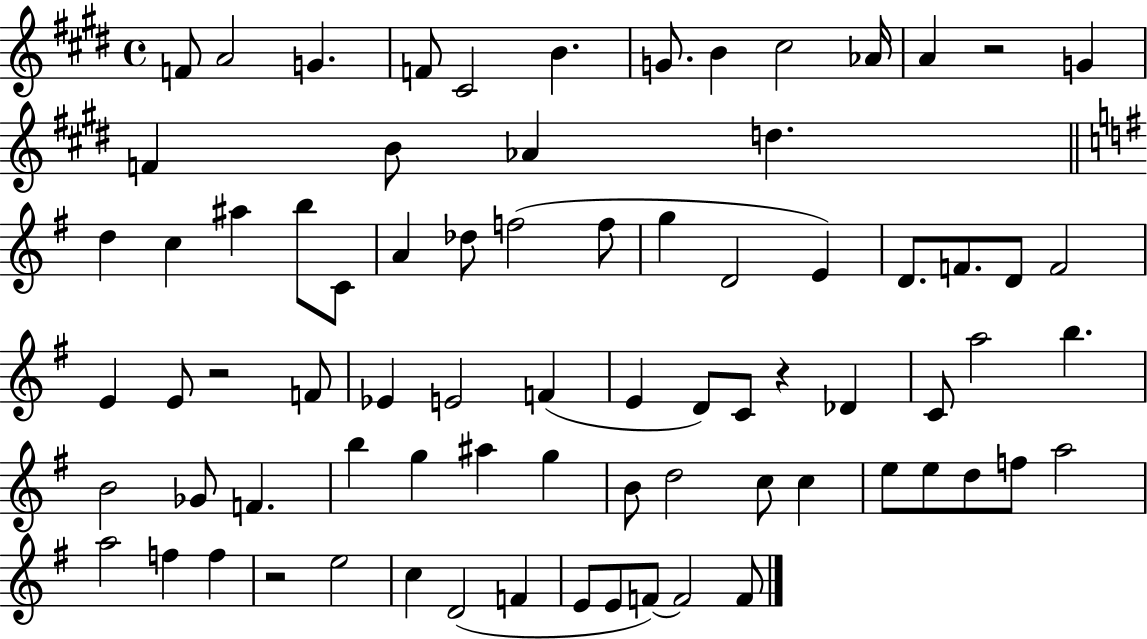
F4/e A4/h G4/q. F4/e C#4/h B4/q. G4/e. B4/q C#5/h Ab4/s A4/q R/h G4/q F4/q B4/e Ab4/q D5/q. D5/q C5/q A#5/q B5/e C4/e A4/q Db5/e F5/h F5/e G5/q D4/h E4/q D4/e. F4/e. D4/e F4/h E4/q E4/e R/h F4/e Eb4/q E4/h F4/q E4/q D4/e C4/e R/q Db4/q C4/e A5/h B5/q. B4/h Gb4/e F4/q. B5/q G5/q A#5/q G5/q B4/e D5/h C5/e C5/q E5/e E5/e D5/e F5/e A5/h A5/h F5/q F5/q R/h E5/h C5/q D4/h F4/q E4/e E4/e F4/e F4/h F4/e